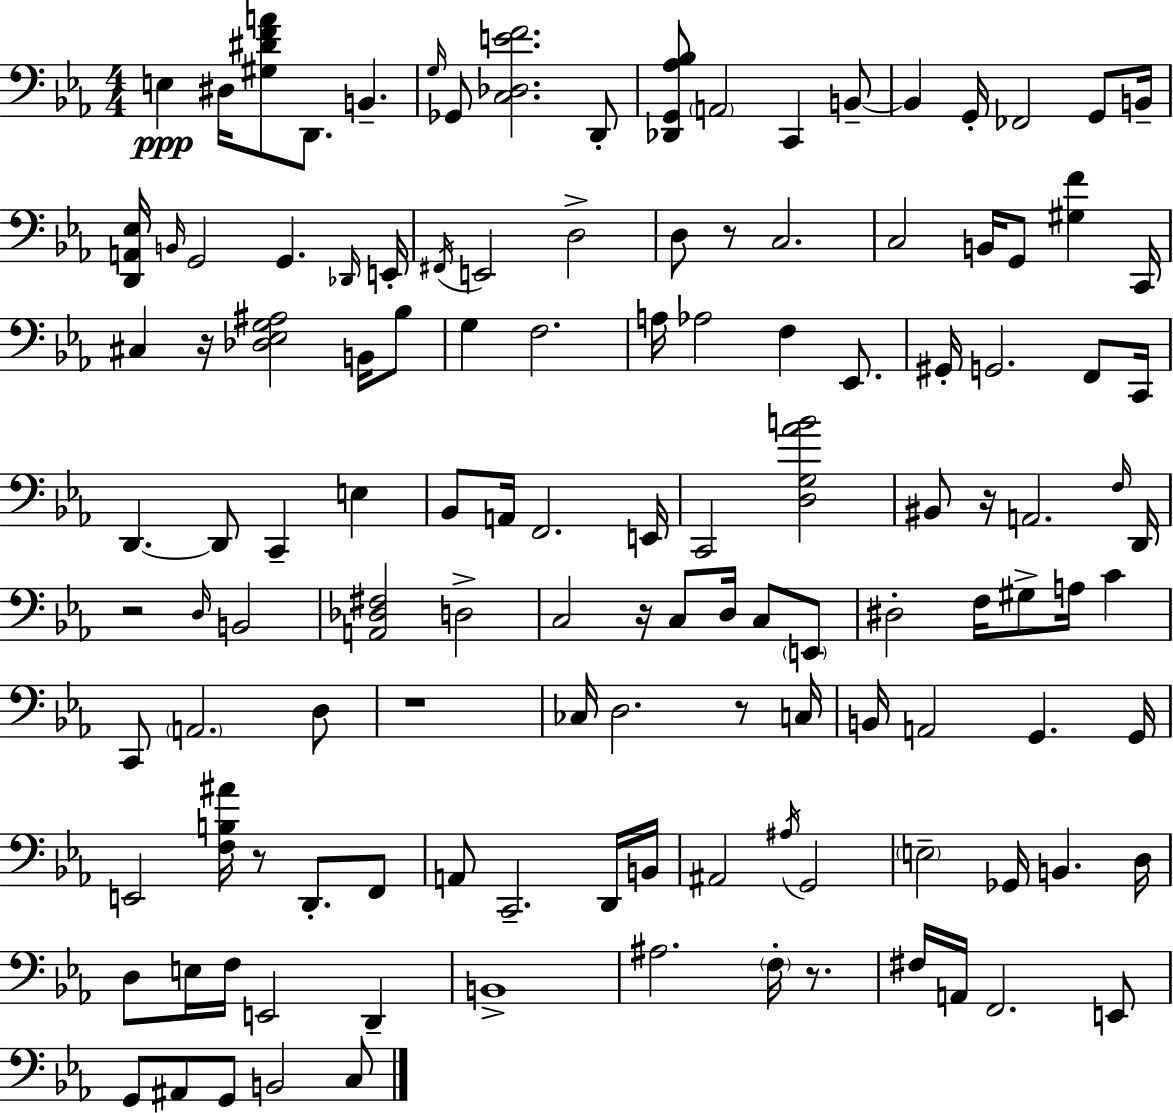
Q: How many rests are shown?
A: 9